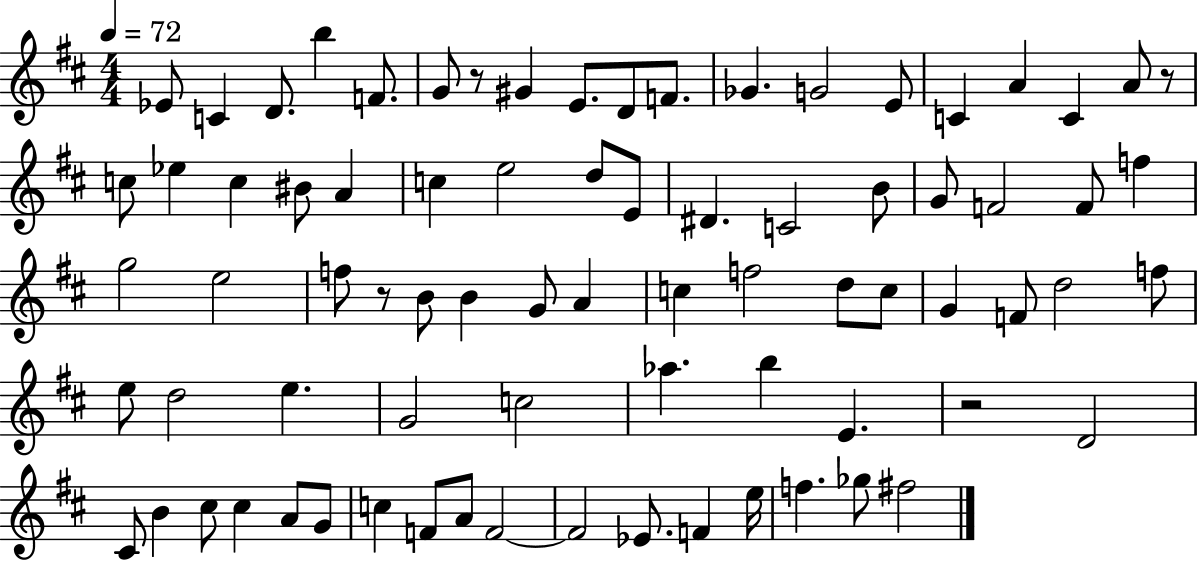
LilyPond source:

{
  \clef treble
  \numericTimeSignature
  \time 4/4
  \key d \major
  \tempo 4 = 72
  ees'8 c'4 d'8. b''4 f'8. | g'8 r8 gis'4 e'8. d'8 f'8. | ges'4. g'2 e'8 | c'4 a'4 c'4 a'8 r8 | \break c''8 ees''4 c''4 bis'8 a'4 | c''4 e''2 d''8 e'8 | dis'4. c'2 b'8 | g'8 f'2 f'8 f''4 | \break g''2 e''2 | f''8 r8 b'8 b'4 g'8 a'4 | c''4 f''2 d''8 c''8 | g'4 f'8 d''2 f''8 | \break e''8 d''2 e''4. | g'2 c''2 | aes''4. b''4 e'4. | r2 d'2 | \break cis'8 b'4 cis''8 cis''4 a'8 g'8 | c''4 f'8 a'8 f'2~ | f'2 ees'8. f'4 e''16 | f''4. ges''8 fis''2 | \break \bar "|."
}